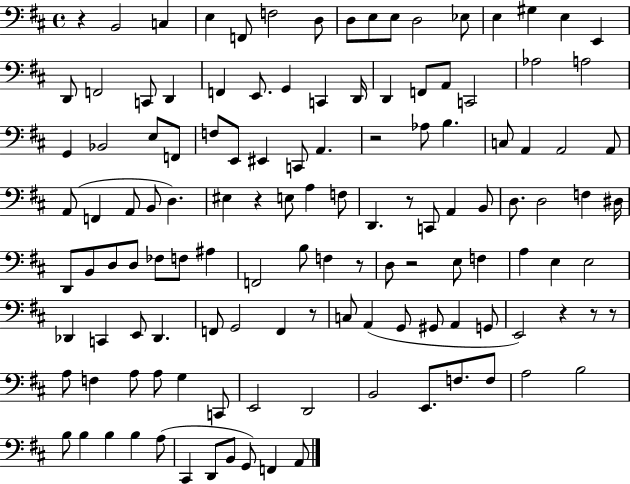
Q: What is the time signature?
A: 4/4